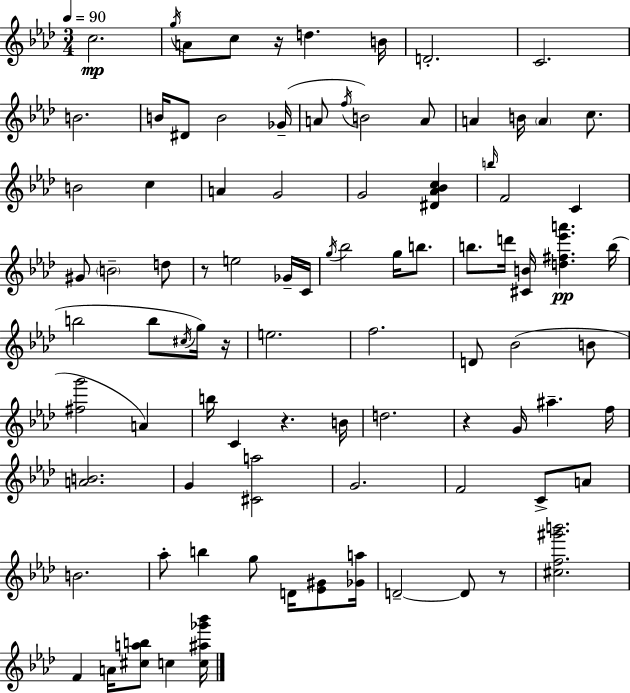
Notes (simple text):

C5/h. {G5/s} A4/e C5/e R/s D5/q. B4/s D4/h. C4/h. B4/h. B4/s D#4/e B4/h Gb4/s A4/e {F5/s} B4/h A4/e A4/q B4/s A4/q C5/e. B4/h C5/q A4/q G4/h G4/h [D#4,Ab4,Bb4,C5]/q {B5/s} F4/h C4/q G#4/e B4/h D5/e R/e E5/h Gb4/s C4/s {G5/s} Bb5/h G5/s B5/e. B5/e. D6/s [C#4,B4]/s [D5,F#5,Eb6,A6]/q. B5/s B5/h B5/e {C#5/s} G5/s R/s E5/h. F5/h. D4/e Bb4/h B4/e [F#5,G6]/h A4/q B5/s C4/q R/q. B4/s D5/h. R/q G4/s A#5/q. F5/s [A4,B4]/h. G4/q [C#4,A5]/h G4/h. F4/h C4/e A4/e B4/h. Ab5/e B5/q G5/e D4/s [Eb4,G#4]/e [Gb4,A5]/s D4/h D4/e R/e [C#5,F5,G#6,B6]/h. F4/q A4/s [C#5,A5,B5]/e C5/q [C5,A#5,Gb6,Bb6]/s